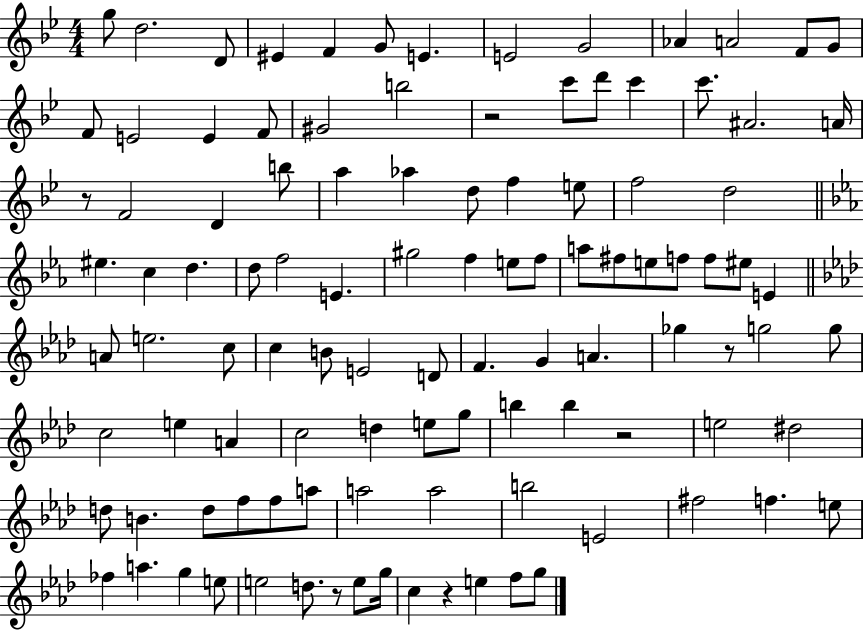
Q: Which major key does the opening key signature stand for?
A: Bb major